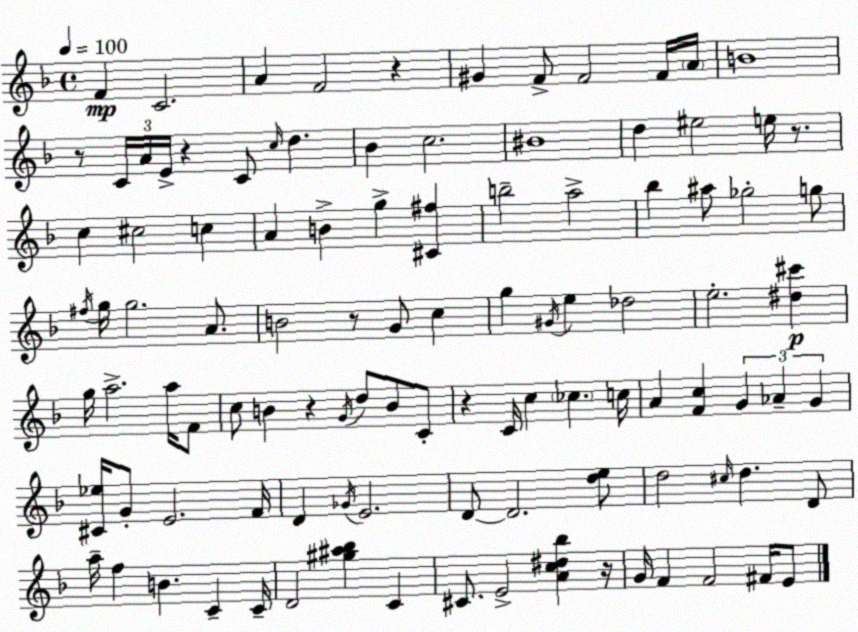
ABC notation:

X:1
T:
M:C
L:1/8
Q:1/4=100
K:F
!mp!F2 C6 | A2 F4 z2 | ^G2 !accent!F F4 F/2 A/2 | =B8 |
z (3C/2 A/2 !accent!E/2 z2 C {c/2} d3 | B2 c6 | ^B8 | d2 ^e4 =e/2 z3/2 |
c2 ^c4 =c2 | A2 !accent!=B2 !accent!g2 [^C^f]2 | !tenuto!=b4 !accent!a4 | b2 ^a ._g4 =g |
{/^f/2} g/2 g6 A3/2 | =B4 z G c2 | g2 {/^G/2} e2 _d4 | .e6 !p![^d^c']2 |
g/2 !accent!a6 a/2 F | c =B2 z2 {/G/2} d =B .C | z2 C/2 c2 _c3 =c/2 | A2 [Fc]2 (3G2 !tenuto!_A2 G2 |
[^C_e]/2 .G =E6 F/2 | D2 {/_G/2} E6 | D- D6 [de] | d4 {^c/2} d3 D |
!tenuto!a/2 f2 =B3 !tenuto!C2 !tenuto!C/2 | D4 [^g^ab]2 C2 | ^C3/2 !accent!E4 [A=c^db]2 z/2 | G/2 F2 F4 ^F/2 E |]